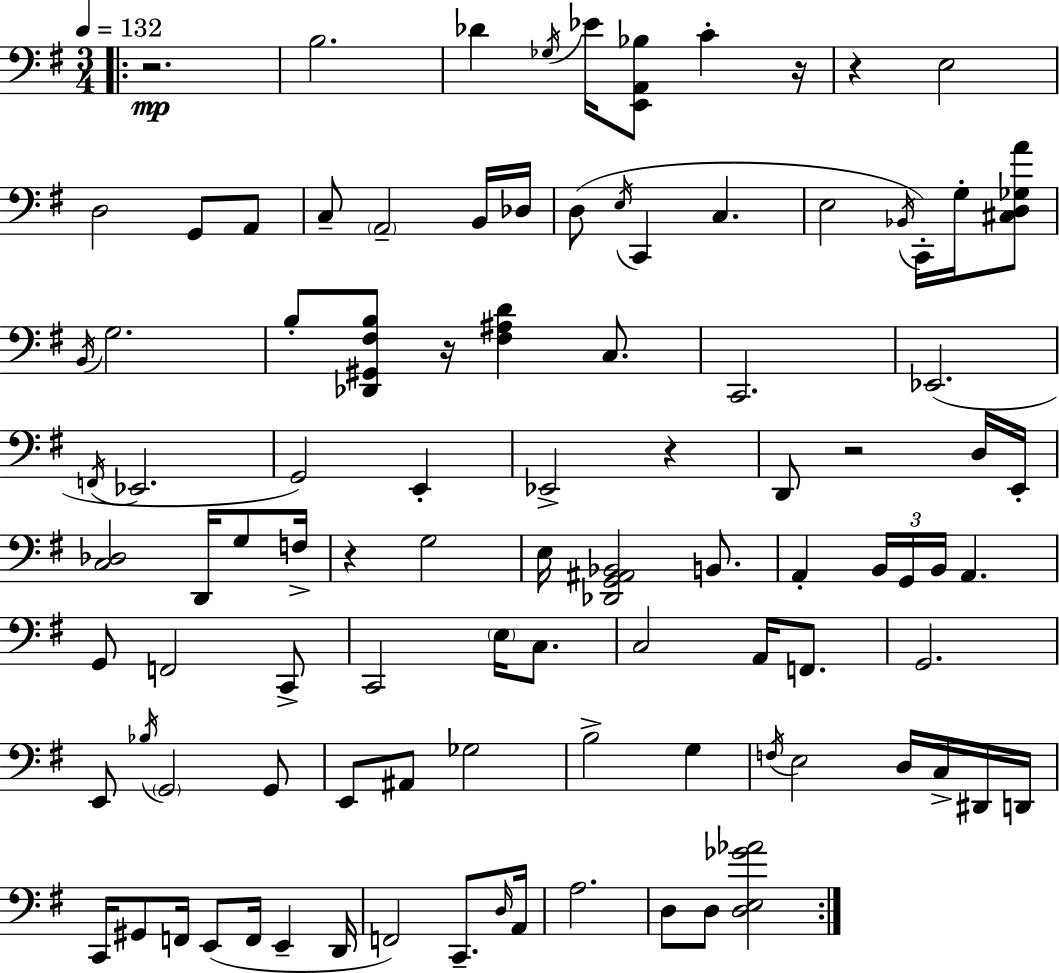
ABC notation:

X:1
T:
M:3/4
L:1/8
Q:1/4=132
K:G clef=bass
|: !mp!z6 | B,6 | _D2 {/_G,/2} _E/2 [=E,,A,,_B,] .C2 z/2 | z2 E,4 |
D,4 G,, A,, | !tenuto!C, !tenuto!A,,4 B,,/2 _D,/2 | (D, {/E,/2} C,,2 C,3 | E,4 {/_B,,/2} .C,,/2) .G,/2 [^C,D,_G,A] |
{/B,,/2} G,6 | .B, [_D,,^G,,F,B,] z/2 [F,^A,=D]2 C,3/2 | C,,6 | (_E,,6 |
{/=F,,/2} _E,,6 | G,,4) .E,,2 | !accent!_E,,4 z2 | D,, z4 D,/2 .E,,/2 |
[C,_D,]4 =D,,/2 G, !accent!=F,/2 | z2 G,4 | E,/2 [_D,,G,,^A,,_B,,]4 =B,,3/2 | .A,,2 (3B,,/2 G,,/2 B,,/2 A,,3 |
G,, =F,,4 !accent!C,, | C,,4 E,/2 C,3/2 | C,4 A,,/2 =F,,3/2 | G,,6 |
E,, {/_B,/2} G,,4 G,, | E,, ^A,, _G,4 | !accent!B,4 G,2 | {/=F,/2} E,4 D,/2 !accent!C,/2 ^D,,/2 =D,,/2 |
C,,/2 ^G,, =F,,/2 (E,, =F,,/2 !tenuto!E,,2 D,,/2 | =F,,4) !tenuto!C,,3/2 {D,/2} A,,/2 | A,6 | D, D, [D,E,_G_A]4 :|